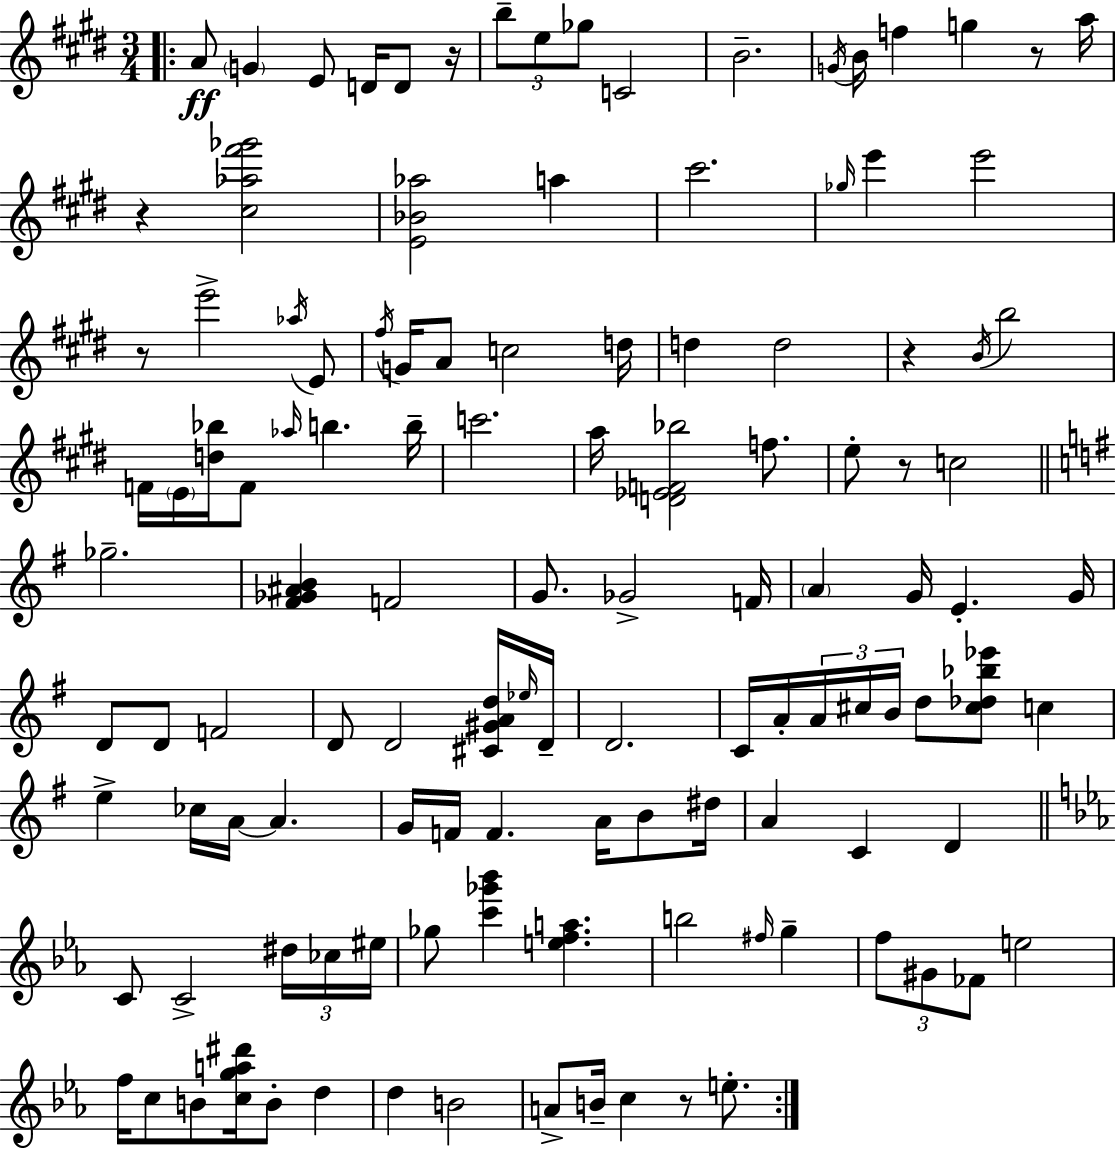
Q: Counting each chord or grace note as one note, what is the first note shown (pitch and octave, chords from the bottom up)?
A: A4